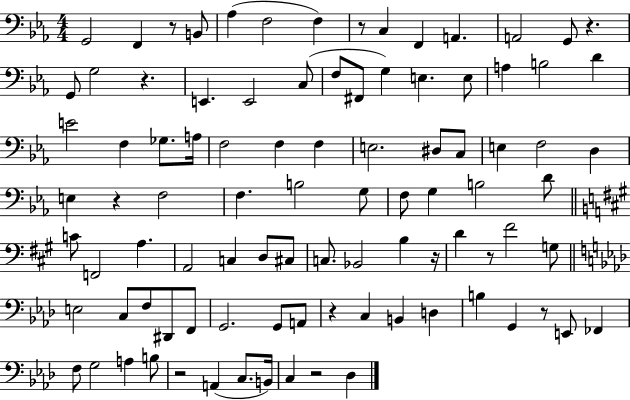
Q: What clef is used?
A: bass